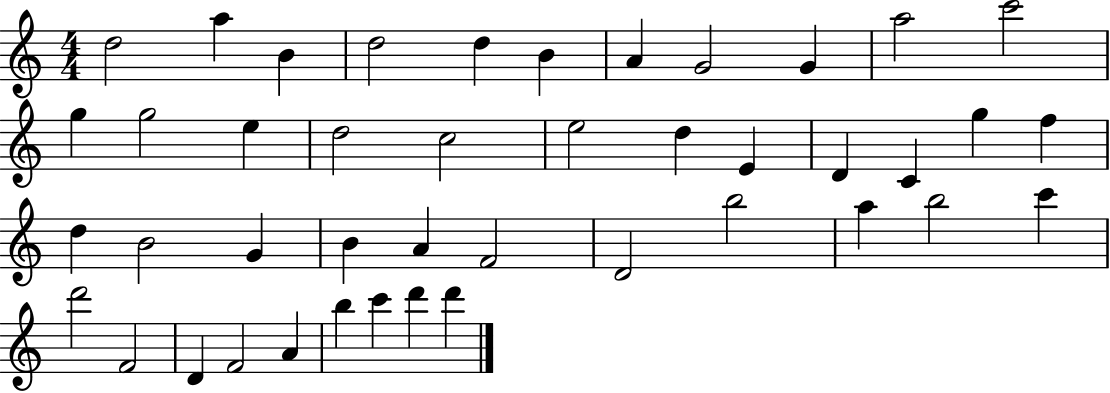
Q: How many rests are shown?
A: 0